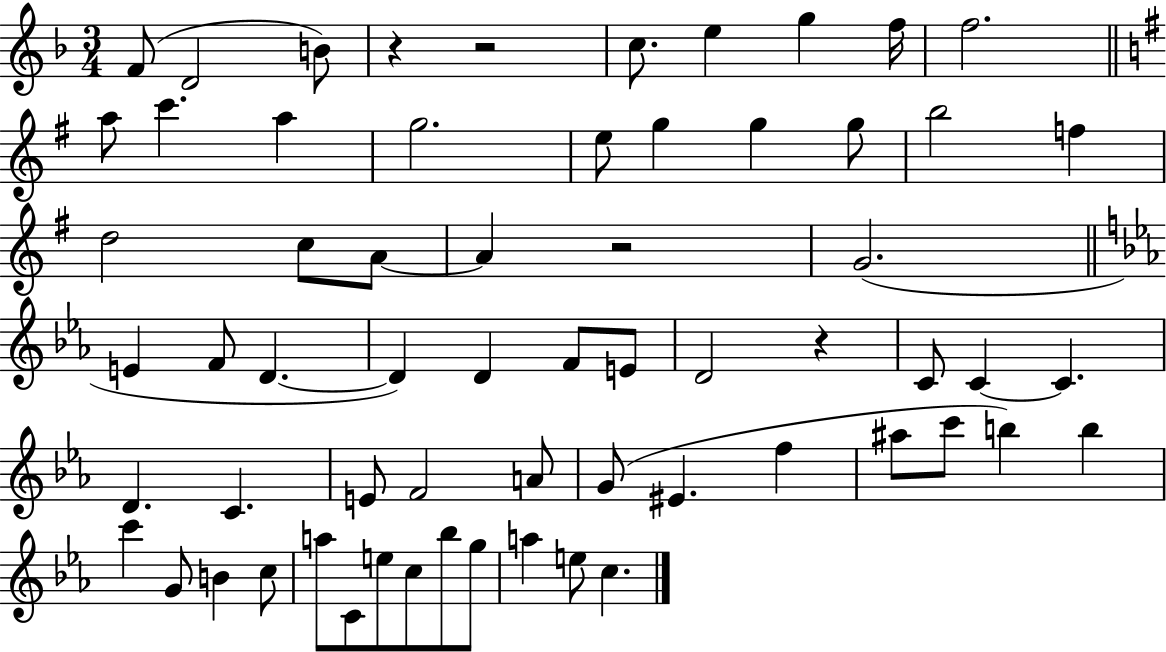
{
  \clef treble
  \numericTimeSignature
  \time 3/4
  \key f \major
  f'8( d'2 b'8) | r4 r2 | c''8. e''4 g''4 f''16 | f''2. | \break \bar "||" \break \key g \major a''8 c'''4. a''4 | g''2. | e''8 g''4 g''4 g''8 | b''2 f''4 | \break d''2 c''8 a'8~ | a'4 r2 | g'2.( | \bar "||" \break \key ees \major e'4 f'8 d'4.~ | d'4) d'4 f'8 e'8 | d'2 r4 | c'8 c'4~ c'4. | \break d'4. c'4. | e'8 f'2 a'8 | g'8( eis'4. f''4 | ais''8 c'''8 b''4) b''4 | \break c'''4 g'8 b'4 c''8 | a''8 c'8 e''8 c''8 bes''8 g''8 | a''4 e''8 c''4. | \bar "|."
}